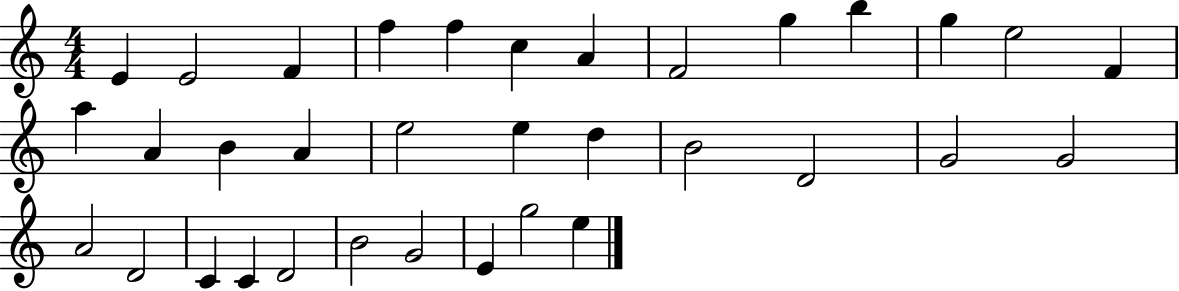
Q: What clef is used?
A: treble